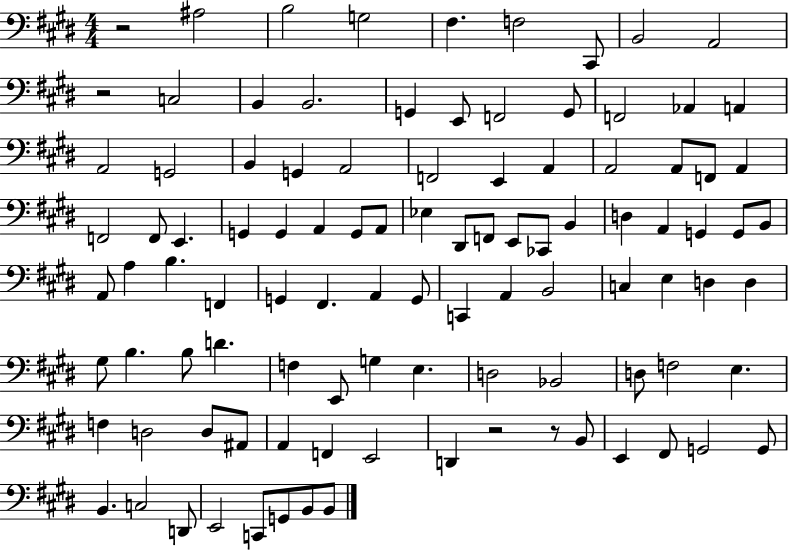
R/h A#3/h B3/h G3/h F#3/q. F3/h C#2/e B2/h A2/h R/h C3/h B2/q B2/h. G2/q E2/e F2/h G2/e F2/h Ab2/q A2/q A2/h G2/h B2/q G2/q A2/h F2/h E2/q A2/q A2/h A2/e F2/e A2/q F2/h F2/e E2/q. G2/q G2/q A2/q G2/e A2/e Eb3/q D#2/e F2/e E2/e Cb2/e B2/q D3/q A2/q G2/q G2/e B2/e A2/e A3/q B3/q. F2/q G2/q F#2/q. A2/q G2/e C2/q A2/q B2/h C3/q E3/q D3/q D3/q G#3/e B3/q. B3/e D4/q. F3/q E2/e G3/q E3/q. D3/h Bb2/h D3/e F3/h E3/q. F3/q D3/h D3/e A#2/e A2/q F2/q E2/h D2/q R/h R/e B2/e E2/q F#2/e G2/h G2/e B2/q. C3/h D2/e E2/h C2/e G2/e B2/e B2/e